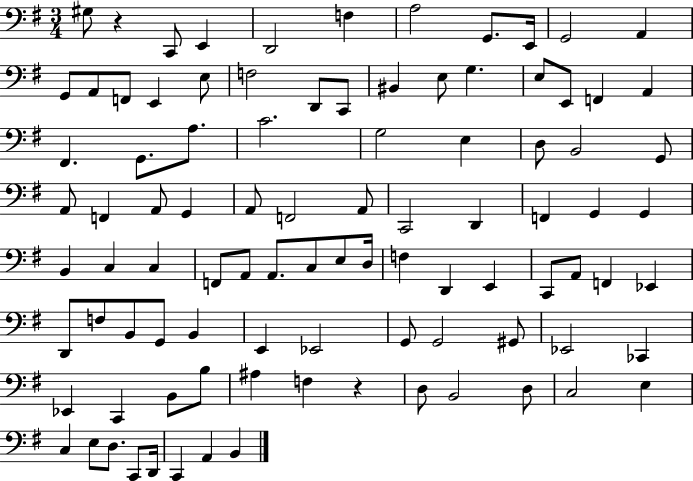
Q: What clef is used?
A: bass